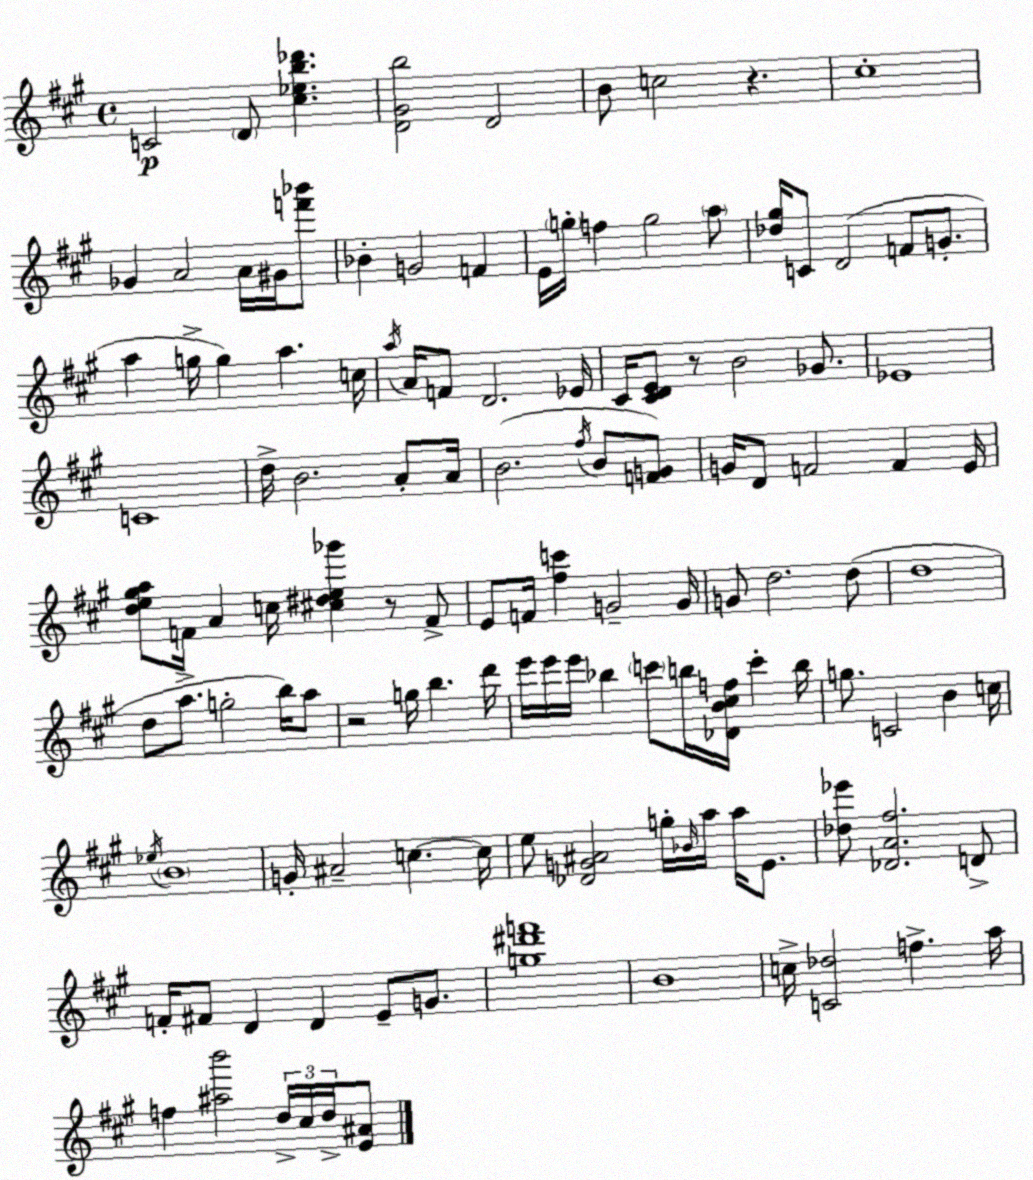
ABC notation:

X:1
T:
M:C
L:1/8
K:A
!p!=C4 D [^c_eb_d']3 | [DGb]4 D4 | B =c4 z3 | .c8 |
_G2 A4 A/2 ^G/2 [=f'_b'] | ._B2 =G4 =F2 | E/2 .=g/2 =f2 =g4 a | [_dg]/2 =C (=D4 =F .=G3/2 |
a2 !accent!=g/2 =g2) a3 =c/2 | {/a/2} A/2 =F D6 _E/2 | C/2 [CDE] z B4 _G3/2 | _E8 |
=C8 | !accent!d/2 B6 .A A/2 | (B6 {/f/2} B [=F=G]) | =G/2 D =F4 =F2 E/2 |
[dega] =F/2 A2 =c/2 [^c^de_g']2 z !accent!=F | E =F/2 [^f=c']2 !tenuto!=G4 =G/2 | =G d6 (d | d8 |
d !accent!a3/2 .=g4 b/2) a | z4 =g/2 b3 d'/2 | e'/2 e'/2 e'/2 _b2 =c' =b/2 [_D=B^c=f]/2 .=c'2 =b/2 | =g3/2 =C4 B2 =c/2 |
{/_e/2} B8 | .=G/2 !tenuto!^A4 =c3- =c/2 | e [_D=G^A]4 .=g/2 {_B/2} =a/2 =a/2 E3/2 | [_d_e'] [_DAf]6 !accent!=D |
.=F/2 ^F D2 D2 !tenuto!E =G3/2 | [=g^d'=f']8 | B8 | !accent!=c/2 [=C_d]4 !accent!=f3 a/2 |
=f2 [^ab']4 (3!accent!d/2 c/2 !accent!d/2 [E^A] |]